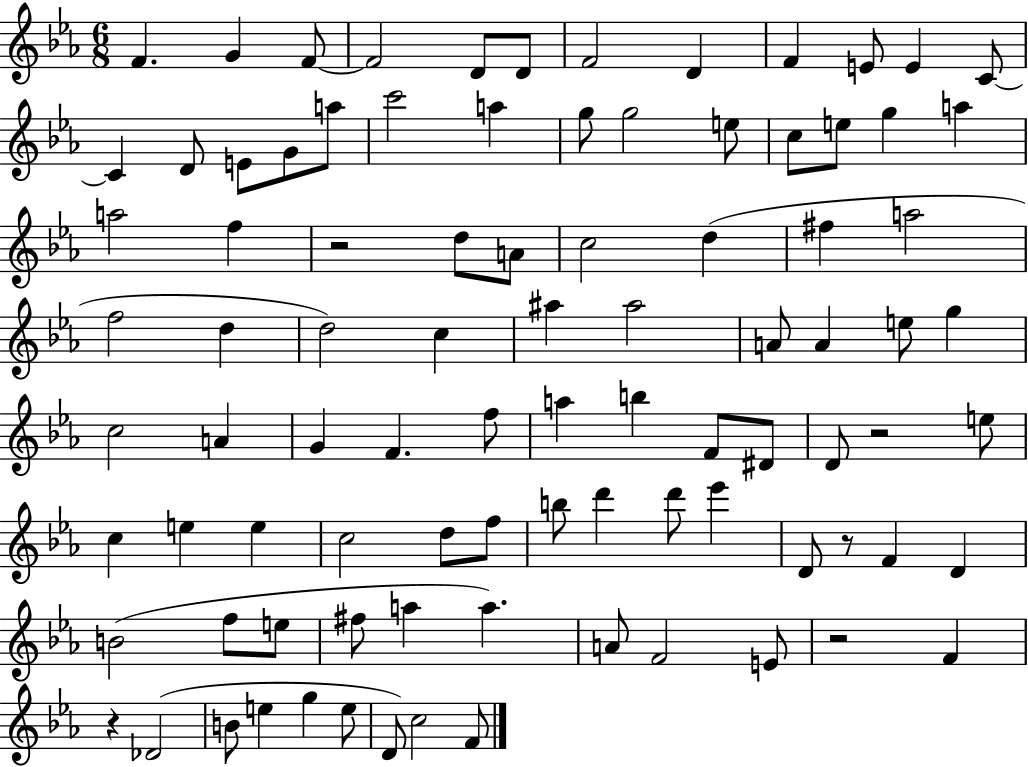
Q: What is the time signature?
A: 6/8